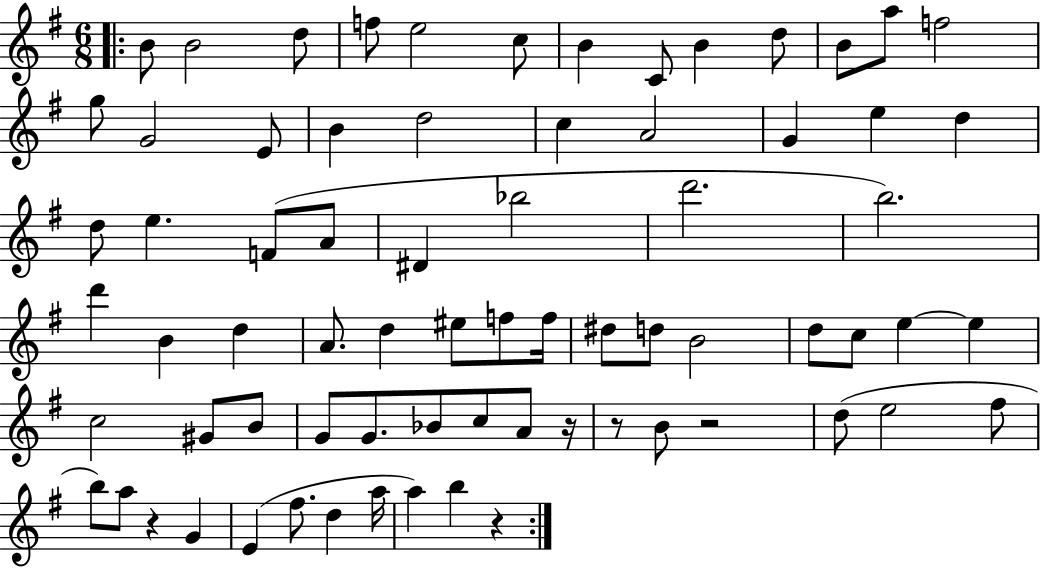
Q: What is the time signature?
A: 6/8